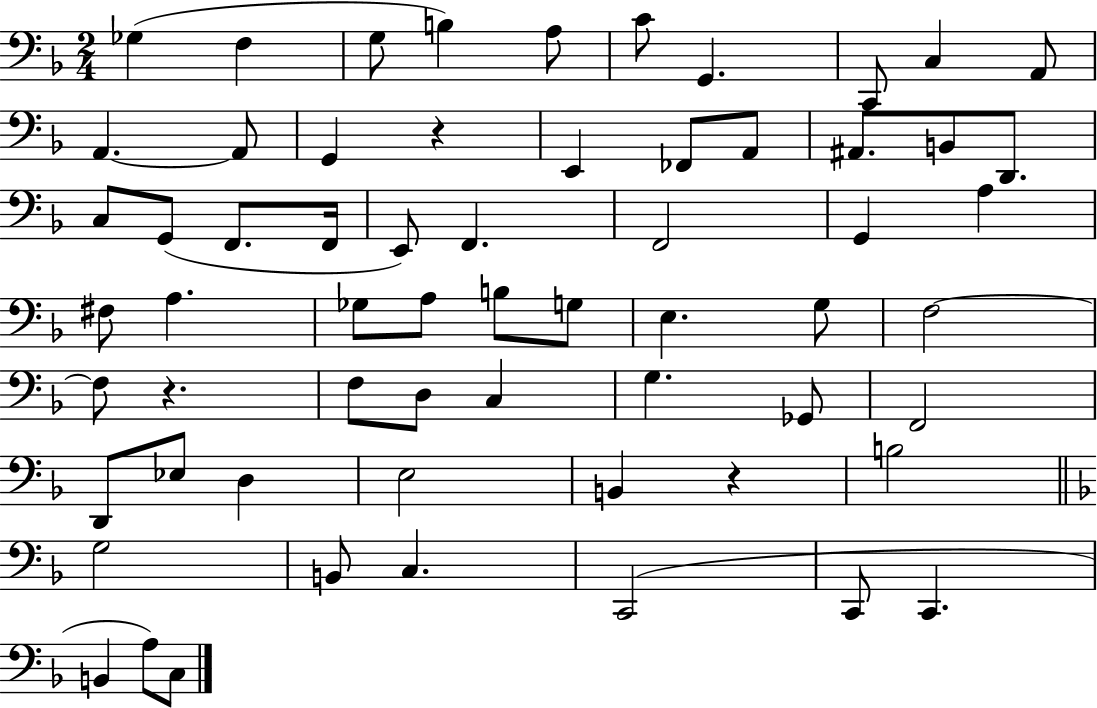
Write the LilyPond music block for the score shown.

{
  \clef bass
  \numericTimeSignature
  \time 2/4
  \key f \major
  ges4( f4 | g8 b4) a8 | c'8 g,4. | c,8 c4 a,8 | \break a,4.~ a,8 | g,4 r4 | e,4 fes,8 a,8 | ais,8. b,8 d,8. | \break c8 g,8( f,8. f,16 | e,8) f,4. | f,2 | g,4 a4 | \break fis8 a4. | ges8 a8 b8 g8 | e4. g8 | f2~ | \break f8 r4. | f8 d8 c4 | g4. ges,8 | f,2 | \break d,8 ees8 d4 | e2 | b,4 r4 | b2 | \break \bar "||" \break \key d \minor g2 | b,8 c4. | c,2( | c,8 c,4. | \break b,4 a8) c8 | \bar "|."
}